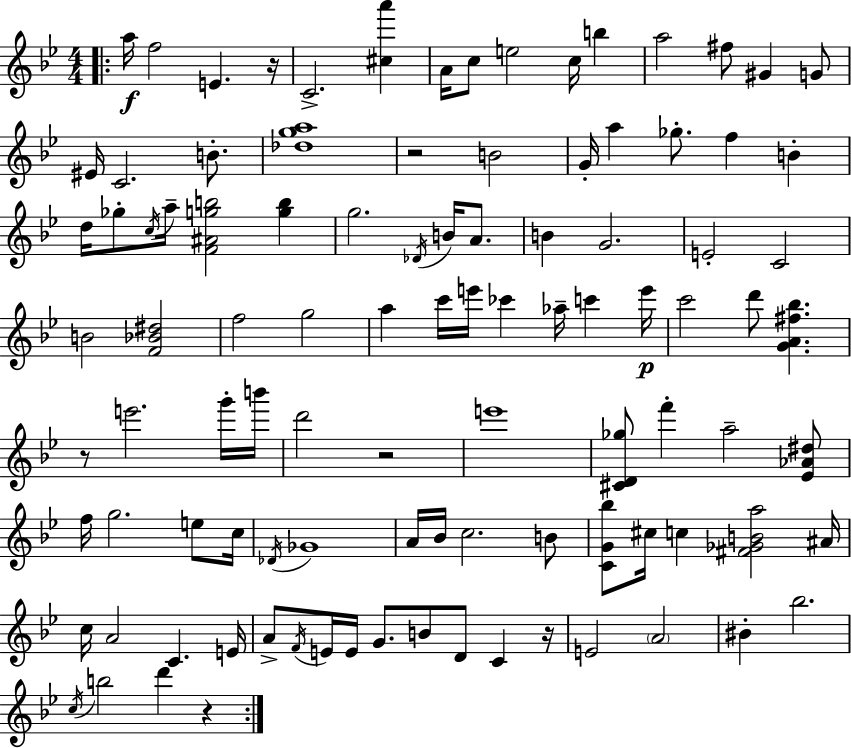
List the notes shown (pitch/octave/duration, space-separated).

A5/s F5/h E4/q. R/s C4/h. [C#5,A6]/q A4/s C5/e E5/h C5/s B5/q A5/h F#5/e G#4/q G4/e E#4/s C4/h. B4/e. [Db5,G5,A5]/w R/h B4/h G4/s A5/q Gb5/e. F5/q B4/q D5/s Gb5/e {C5/s} A5/s [F4,A#4,G5,B5]/h [G5,B5]/q G5/h. {Db4/s} B4/s A4/e. B4/q G4/h. E4/h C4/h B4/h [F4,Bb4,D#5]/h F5/h G5/h A5/q C6/s E6/s Cb6/q Ab5/s C6/q E6/s C6/h D6/e [G4,A4,F#5,Bb5]/q. R/e E6/h. G6/s B6/s D6/h R/h E6/w [C#4,D4,Gb5]/e F6/q A5/h [Eb4,Ab4,D#5]/e F5/s G5/h. E5/e C5/s {Db4/s} Gb4/w A4/s Bb4/s C5/h. B4/e [C4,G4,Bb5]/e C#5/s C5/q [F#4,Gb4,B4,A5]/h A#4/s C5/s A4/h C4/q. E4/s A4/e {F4/s} E4/s E4/s G4/e. B4/e D4/e C4/q R/s E4/h A4/h B#4/q Bb5/h. {C5/s} B5/h D6/q R/q